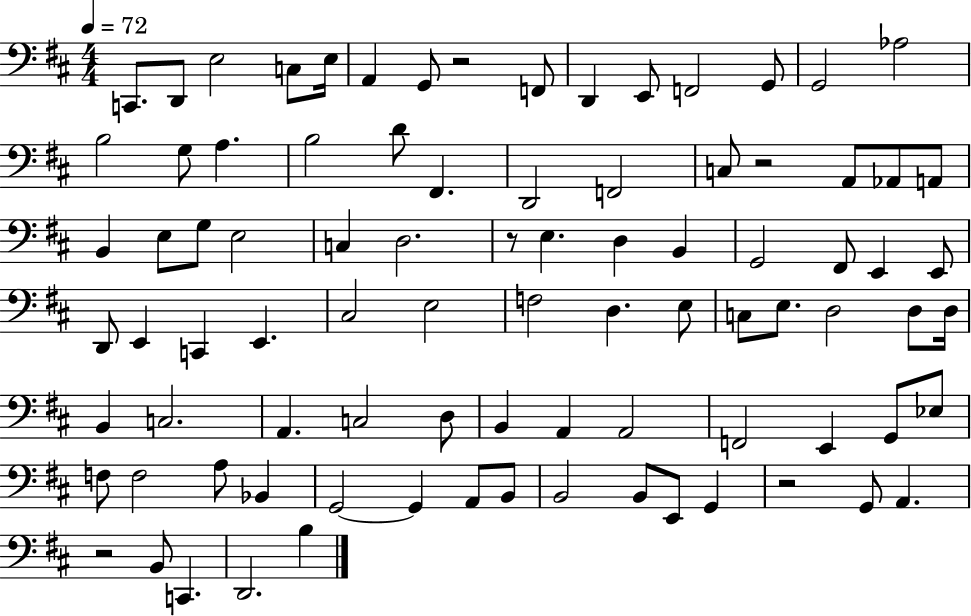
{
  \clef bass
  \numericTimeSignature
  \time 4/4
  \key d \major
  \tempo 4 = 72
  c,8. d,8 e2 c8 e16 | a,4 g,8 r2 f,8 | d,4 e,8 f,2 g,8 | g,2 aes2 | \break b2 g8 a4. | b2 d'8 fis,4. | d,2 f,2 | c8 r2 a,8 aes,8 a,8 | \break b,4 e8 g8 e2 | c4 d2. | r8 e4. d4 b,4 | g,2 fis,8 e,4 e,8 | \break d,8 e,4 c,4 e,4. | cis2 e2 | f2 d4. e8 | c8 e8. d2 d8 d16 | \break b,4 c2. | a,4. c2 d8 | b,4 a,4 a,2 | f,2 e,4 g,8 ees8 | \break f8 f2 a8 bes,4 | g,2~ g,4 a,8 b,8 | b,2 b,8 e,8 g,4 | r2 g,8 a,4. | \break r2 b,8 c,4. | d,2. b4 | \bar "|."
}